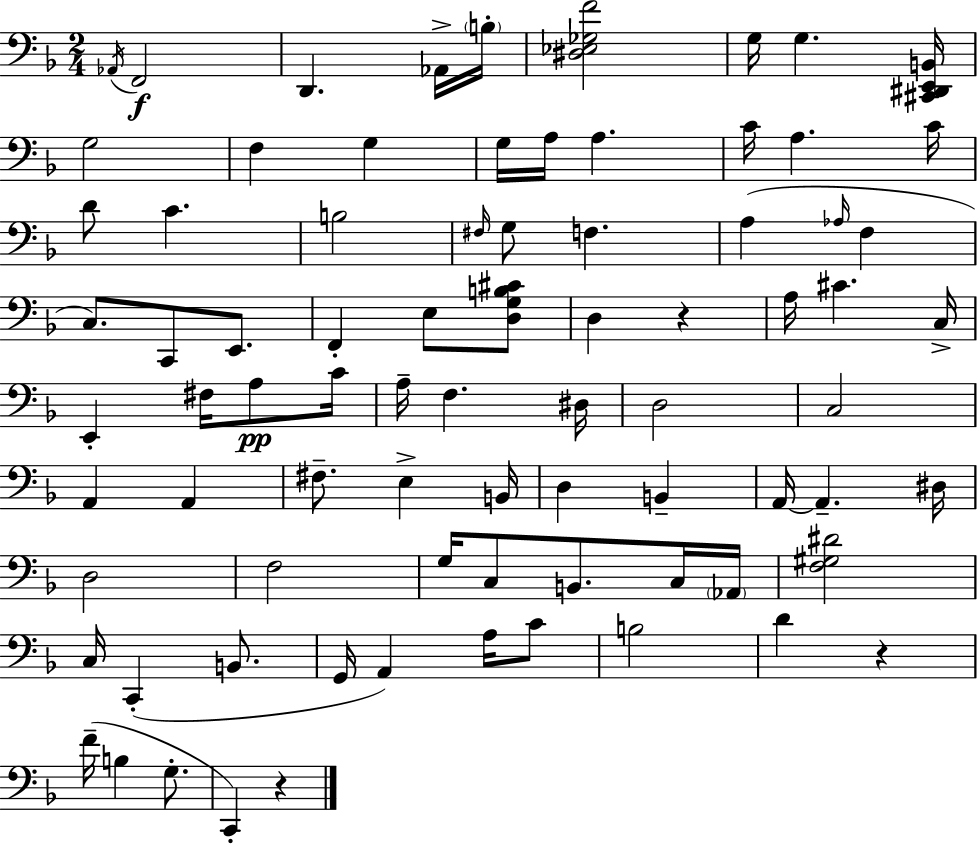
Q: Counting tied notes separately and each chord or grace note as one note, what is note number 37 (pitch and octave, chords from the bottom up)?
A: C3